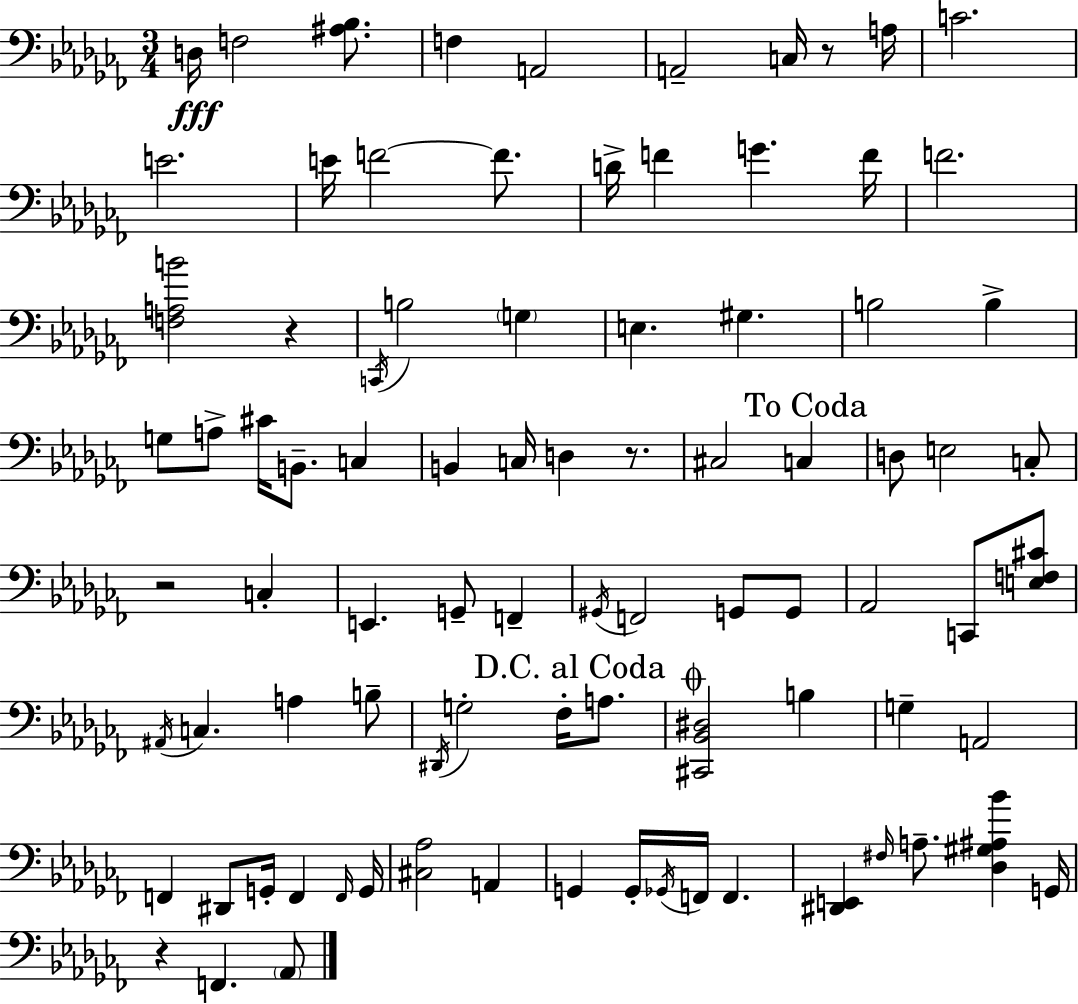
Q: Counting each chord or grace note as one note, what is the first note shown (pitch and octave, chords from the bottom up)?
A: D3